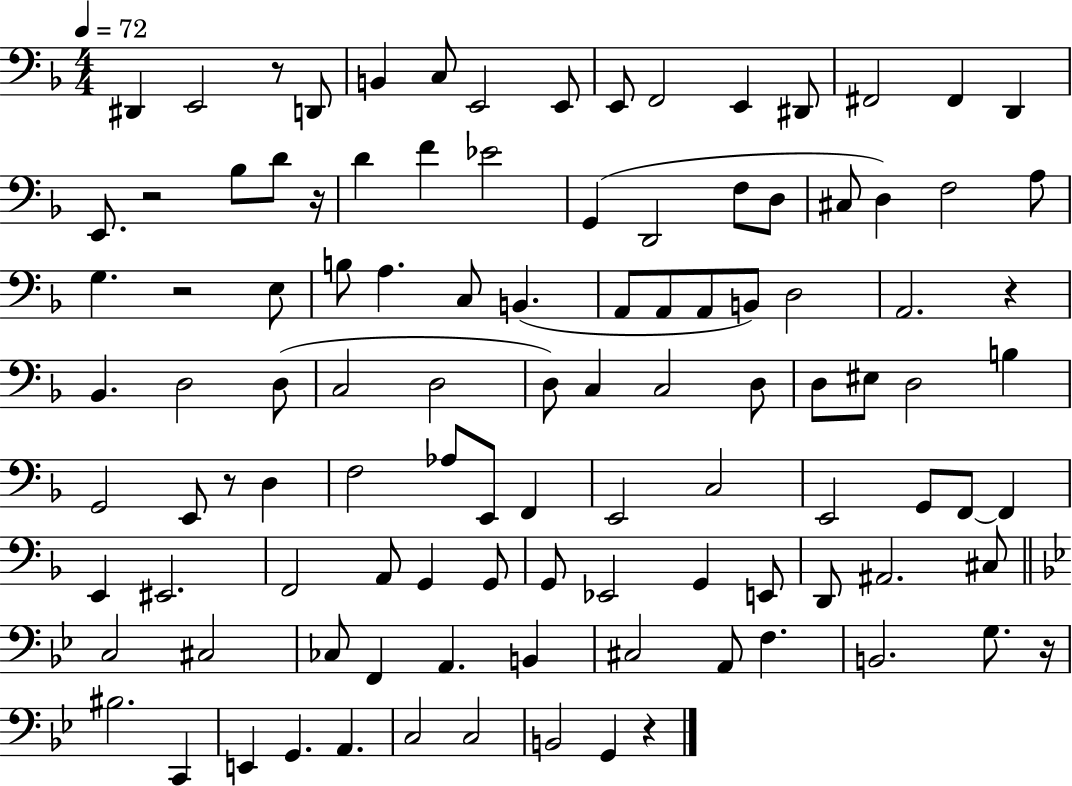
D#2/q E2/h R/e D2/e B2/q C3/e E2/h E2/e E2/e F2/h E2/q D#2/e F#2/h F#2/q D2/q E2/e. R/h Bb3/e D4/e R/s D4/q F4/q Eb4/h G2/q D2/h F3/e D3/e C#3/e D3/q F3/h A3/e G3/q. R/h E3/e B3/e A3/q. C3/e B2/q. A2/e A2/e A2/e B2/e D3/h A2/h. R/q Bb2/q. D3/h D3/e C3/h D3/h D3/e C3/q C3/h D3/e D3/e E#3/e D3/h B3/q G2/h E2/e R/e D3/q F3/h Ab3/e E2/e F2/q E2/h C3/h E2/h G2/e F2/e F2/q E2/q E#2/h. F2/h A2/e G2/q G2/e G2/e Eb2/h G2/q E2/e D2/e A#2/h. C#3/e C3/h C#3/h Cb3/e F2/q A2/q. B2/q C#3/h A2/e F3/q. B2/h. G3/e. R/s B#3/h. C2/q E2/q G2/q. A2/q. C3/h C3/h B2/h G2/q R/q